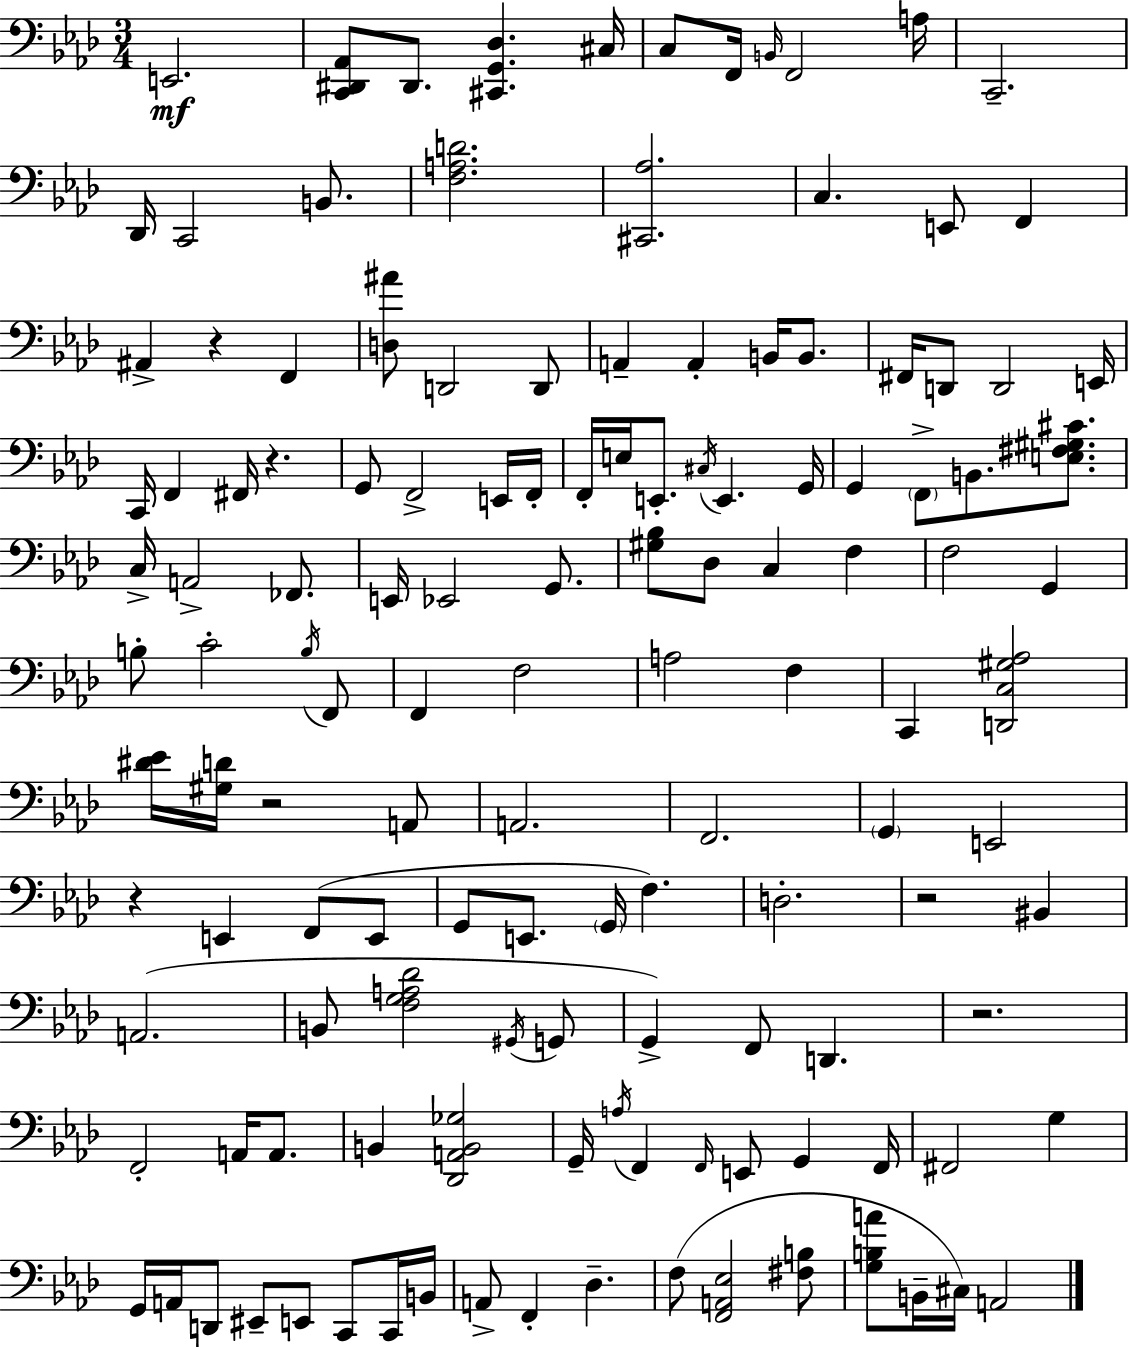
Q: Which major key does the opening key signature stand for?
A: Ab major